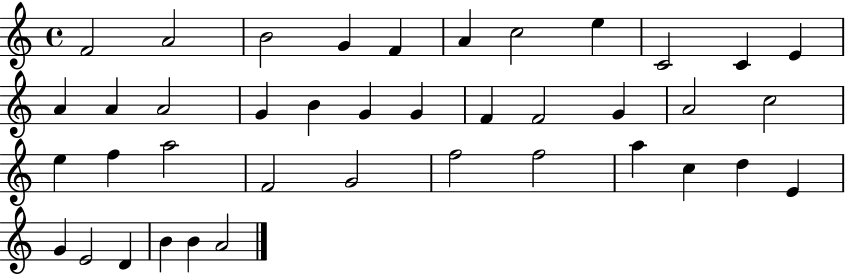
{
  \clef treble
  \time 4/4
  \defaultTimeSignature
  \key c \major
  f'2 a'2 | b'2 g'4 f'4 | a'4 c''2 e''4 | c'2 c'4 e'4 | \break a'4 a'4 a'2 | g'4 b'4 g'4 g'4 | f'4 f'2 g'4 | a'2 c''2 | \break e''4 f''4 a''2 | f'2 g'2 | f''2 f''2 | a''4 c''4 d''4 e'4 | \break g'4 e'2 d'4 | b'4 b'4 a'2 | \bar "|."
}